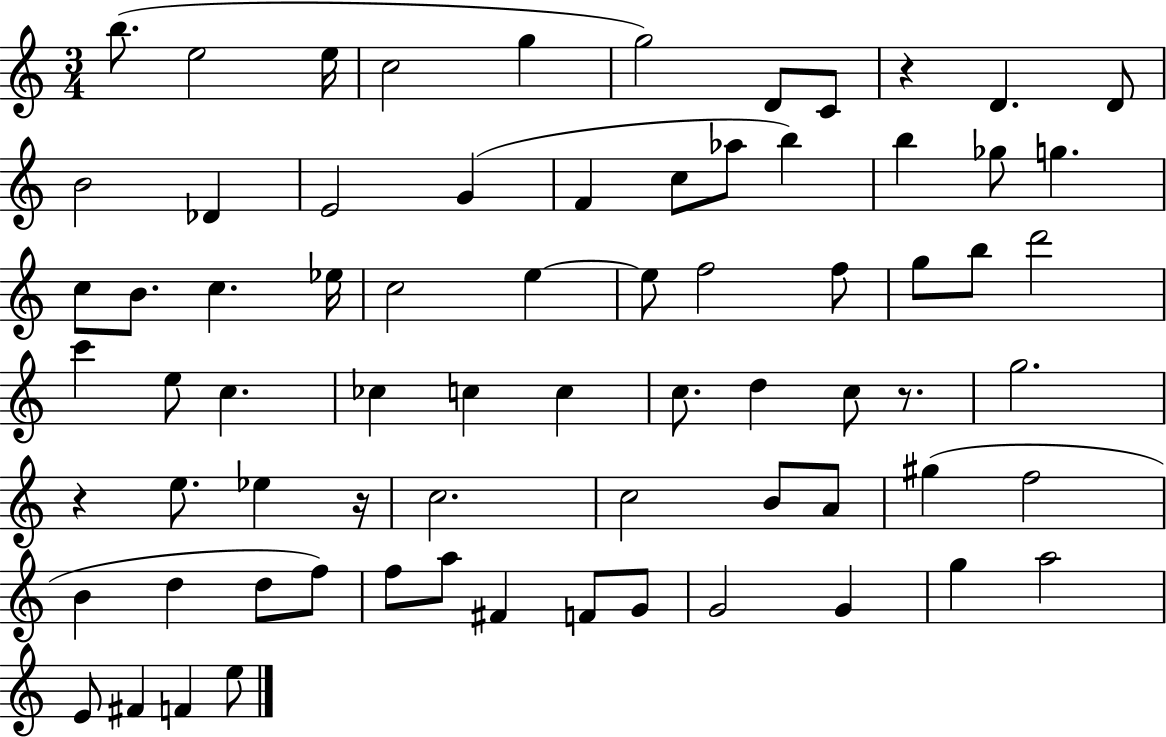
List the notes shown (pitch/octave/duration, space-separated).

B5/e. E5/h E5/s C5/h G5/q G5/h D4/e C4/e R/q D4/q. D4/e B4/h Db4/q E4/h G4/q F4/q C5/e Ab5/e B5/q B5/q Gb5/e G5/q. C5/e B4/e. C5/q. Eb5/s C5/h E5/q E5/e F5/h F5/e G5/e B5/e D6/h C6/q E5/e C5/q. Cb5/q C5/q C5/q C5/e. D5/q C5/e R/e. G5/h. R/q E5/e. Eb5/q R/s C5/h. C5/h B4/e A4/e G#5/q F5/h B4/q D5/q D5/e F5/e F5/e A5/e F#4/q F4/e G4/e G4/h G4/q G5/q A5/h E4/e F#4/q F4/q E5/e